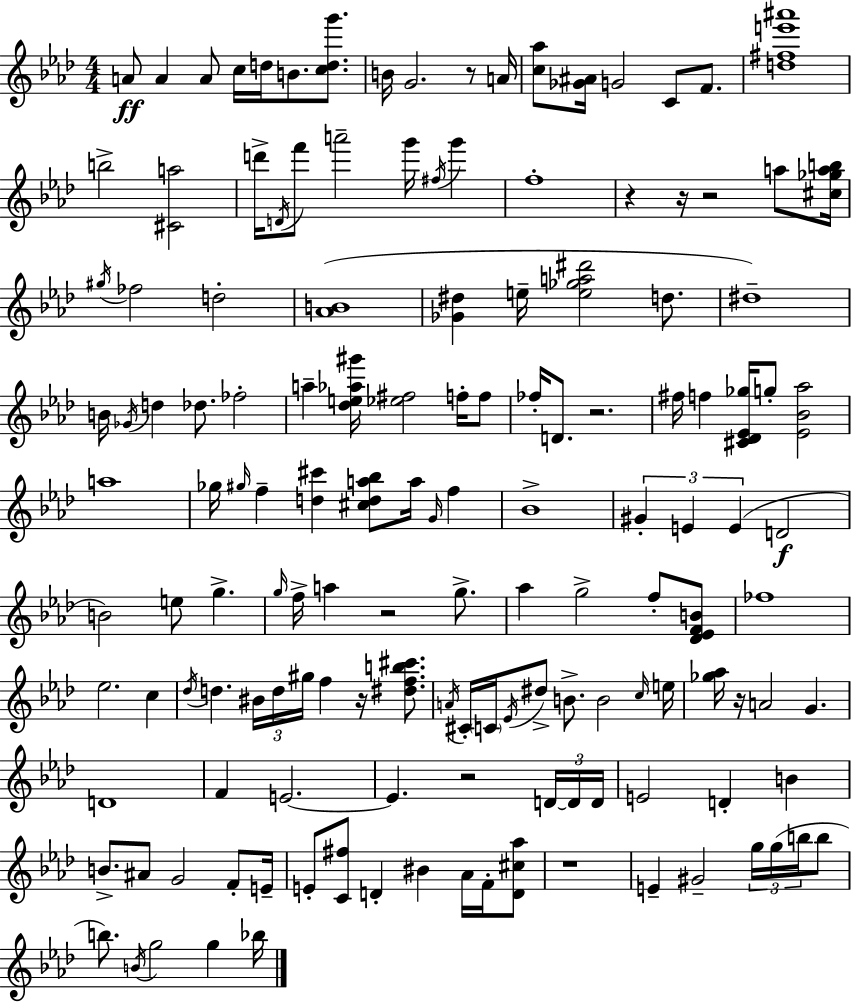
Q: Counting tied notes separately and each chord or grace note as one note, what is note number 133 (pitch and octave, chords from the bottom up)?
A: G5